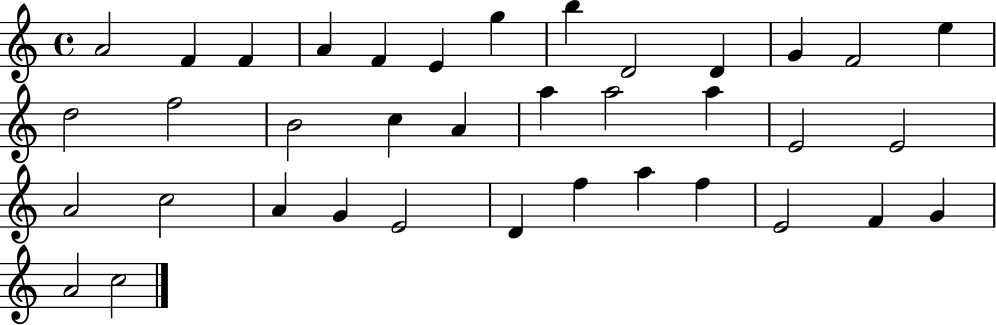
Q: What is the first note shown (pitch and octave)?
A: A4